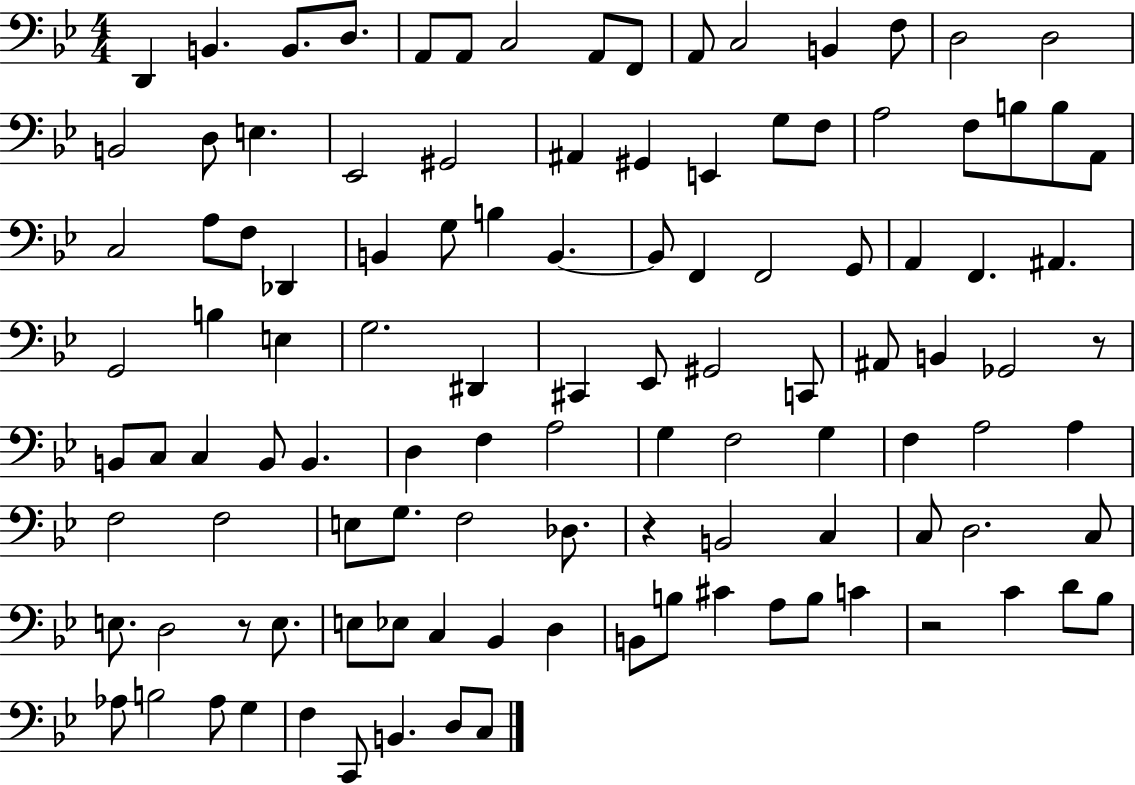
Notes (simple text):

D2/q B2/q. B2/e. D3/e. A2/e A2/e C3/h A2/e F2/e A2/e C3/h B2/q F3/e D3/h D3/h B2/h D3/e E3/q. Eb2/h G#2/h A#2/q G#2/q E2/q G3/e F3/e A3/h F3/e B3/e B3/e A2/e C3/h A3/e F3/e Db2/q B2/q G3/e B3/q B2/q. B2/e F2/q F2/h G2/e A2/q F2/q. A#2/q. G2/h B3/q E3/q G3/h. D#2/q C#2/q Eb2/e G#2/h C2/e A#2/e B2/q Gb2/h R/e B2/e C3/e C3/q B2/e B2/q. D3/q F3/q A3/h G3/q F3/h G3/q F3/q A3/h A3/q F3/h F3/h E3/e G3/e. F3/h Db3/e. R/q B2/h C3/q C3/e D3/h. C3/e E3/e. D3/h R/e E3/e. E3/e Eb3/e C3/q Bb2/q D3/q B2/e B3/e C#4/q A3/e B3/e C4/q R/h C4/q D4/e Bb3/e Ab3/e B3/h Ab3/e G3/q F3/q C2/e B2/q. D3/e C3/e